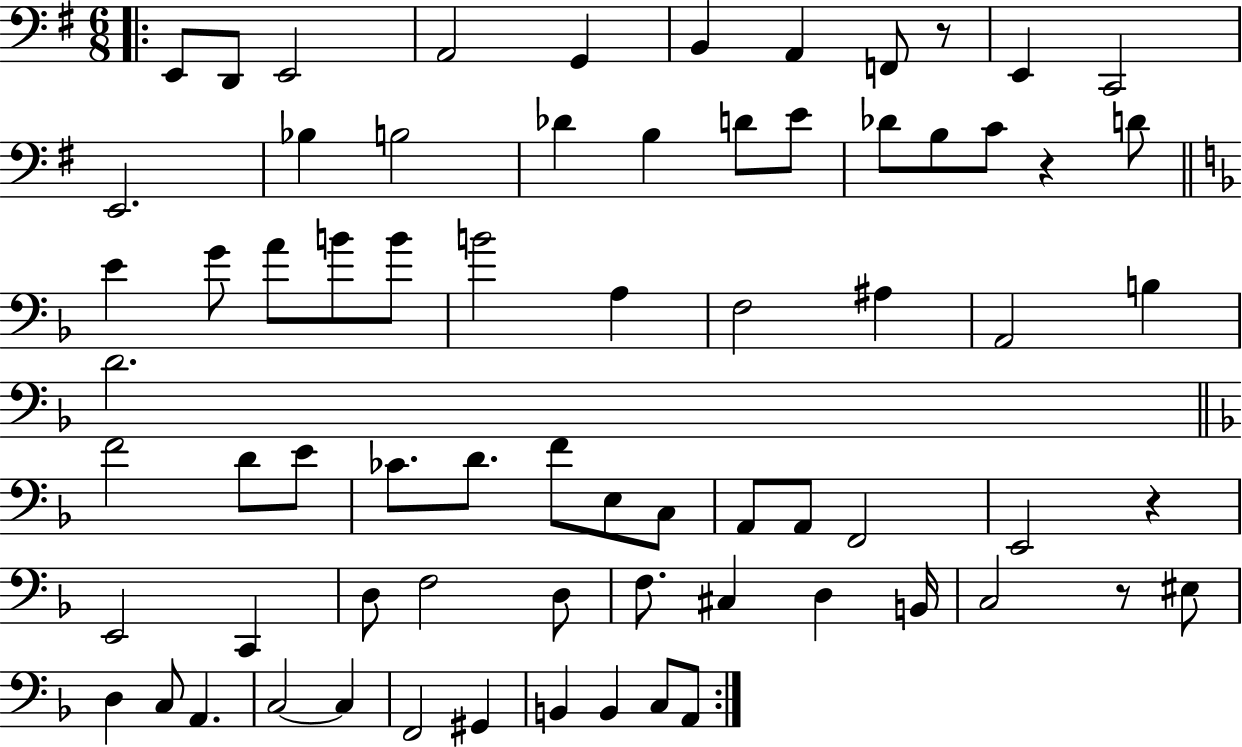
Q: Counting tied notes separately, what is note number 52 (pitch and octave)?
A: C#3